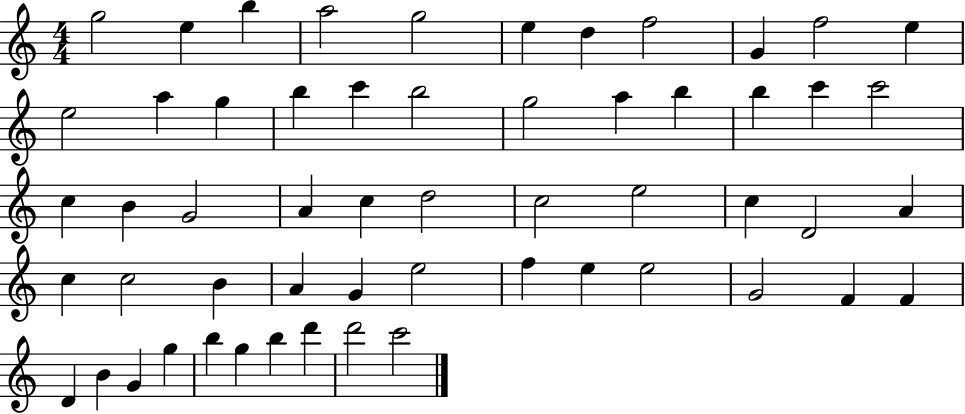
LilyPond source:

{
  \clef treble
  \numericTimeSignature
  \time 4/4
  \key c \major
  g''2 e''4 b''4 | a''2 g''2 | e''4 d''4 f''2 | g'4 f''2 e''4 | \break e''2 a''4 g''4 | b''4 c'''4 b''2 | g''2 a''4 b''4 | b''4 c'''4 c'''2 | \break c''4 b'4 g'2 | a'4 c''4 d''2 | c''2 e''2 | c''4 d'2 a'4 | \break c''4 c''2 b'4 | a'4 g'4 e''2 | f''4 e''4 e''2 | g'2 f'4 f'4 | \break d'4 b'4 g'4 g''4 | b''4 g''4 b''4 d'''4 | d'''2 c'''2 | \bar "|."
}